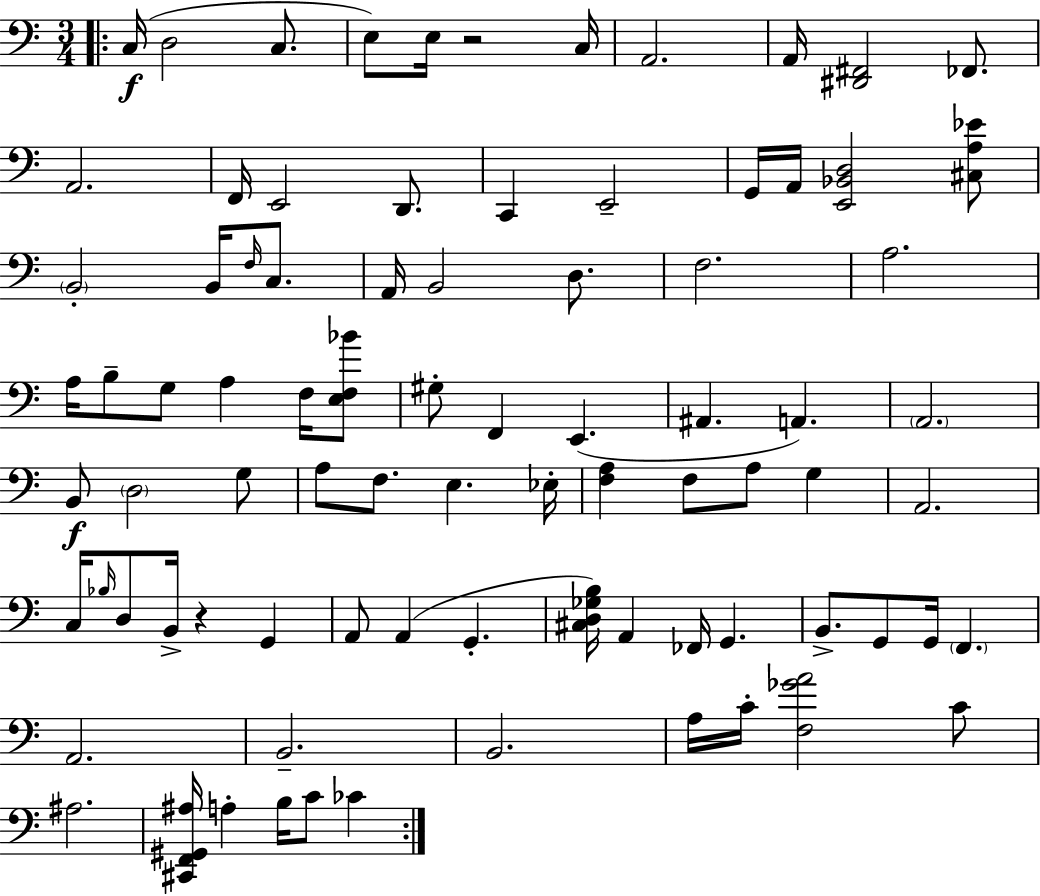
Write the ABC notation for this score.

X:1
T:
M:3/4
L:1/8
K:Am clef=bass
|: (!f!C,/2 D,4 C,3/2 | E,) E,/2 z4 C,/2 | A,,6 | A,,/2 [^D,,^F,,]4 _F,,3/2 |
A,,6 | F,,/2 E,,4 D,,3/2 | C,,2 !tenuto!E,,4 | G,,/2 A,,/2 [E,,_B,,D,]4 [^C,A,_E] |
.B,,4 B,,/2 {F,/2} C,3/2 | A,,/2 B,,4 D,3/2 | F,6 | A,6 |
A,/2 !tenuto!B, G, A,2 F,/2 [E,F,_B] | .^G, F,,2 (E,,3 | ^A,,3 =A,,3) | A,,6 |
!f!B,, D,4 G, | A, F,3/2 E,3 ._E,/2 | [F,A,]2 F, A, G,2 | A,,6 |
C,/2 {_B,/2} D, !accent!=B,,/2 z2 G,,2 | A,, (A,,2 .G,,3 | [^C,D,_G,B,]/2) A,,2 _F,,/2 =G,,3 | !accent!B,,3/2 G,, G,,/2 F,,3 |
A,,6 | !tenuto!B,,6 | B,,6 | A,/2 .C/2 [F,_GA]4 C |
^A,6 | [^C,,F,,^G,,^A,]/2 .=A,2 B,/2 =C _C2 :|